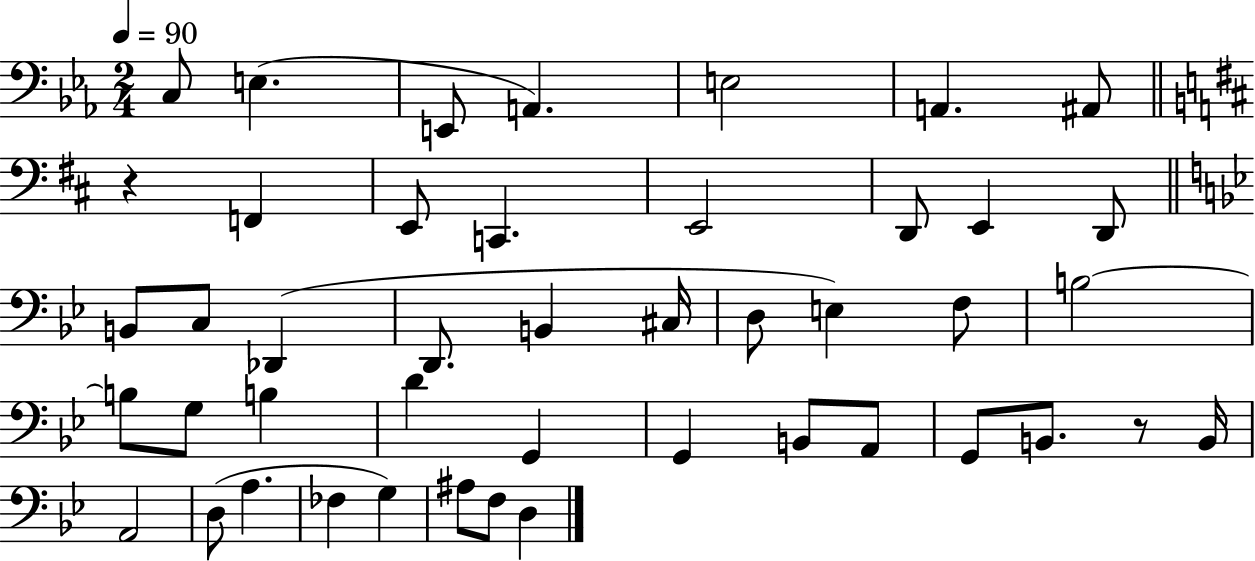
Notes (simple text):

C3/e E3/q. E2/e A2/q. E3/h A2/q. A#2/e R/q F2/q E2/e C2/q. E2/h D2/e E2/q D2/e B2/e C3/e Db2/q D2/e. B2/q C#3/s D3/e E3/q F3/e B3/h B3/e G3/e B3/q D4/q G2/q G2/q B2/e A2/e G2/e B2/e. R/e B2/s A2/h D3/e A3/q. Fb3/q G3/q A#3/e F3/e D3/q